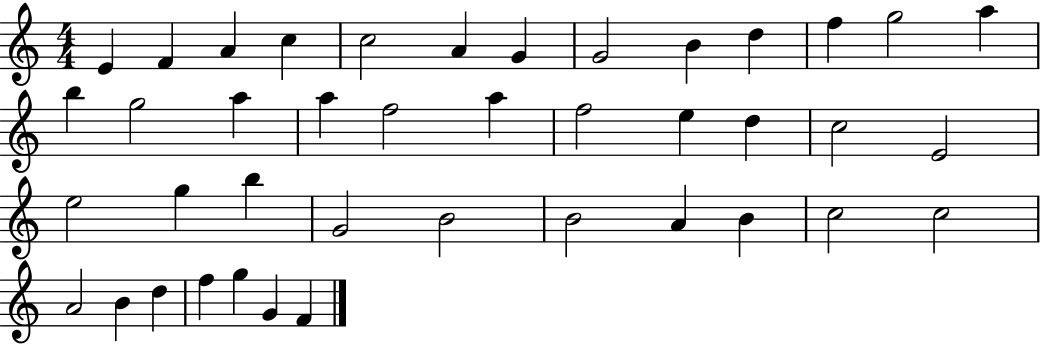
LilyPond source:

{
  \clef treble
  \numericTimeSignature
  \time 4/4
  \key c \major
  e'4 f'4 a'4 c''4 | c''2 a'4 g'4 | g'2 b'4 d''4 | f''4 g''2 a''4 | \break b''4 g''2 a''4 | a''4 f''2 a''4 | f''2 e''4 d''4 | c''2 e'2 | \break e''2 g''4 b''4 | g'2 b'2 | b'2 a'4 b'4 | c''2 c''2 | \break a'2 b'4 d''4 | f''4 g''4 g'4 f'4 | \bar "|."
}